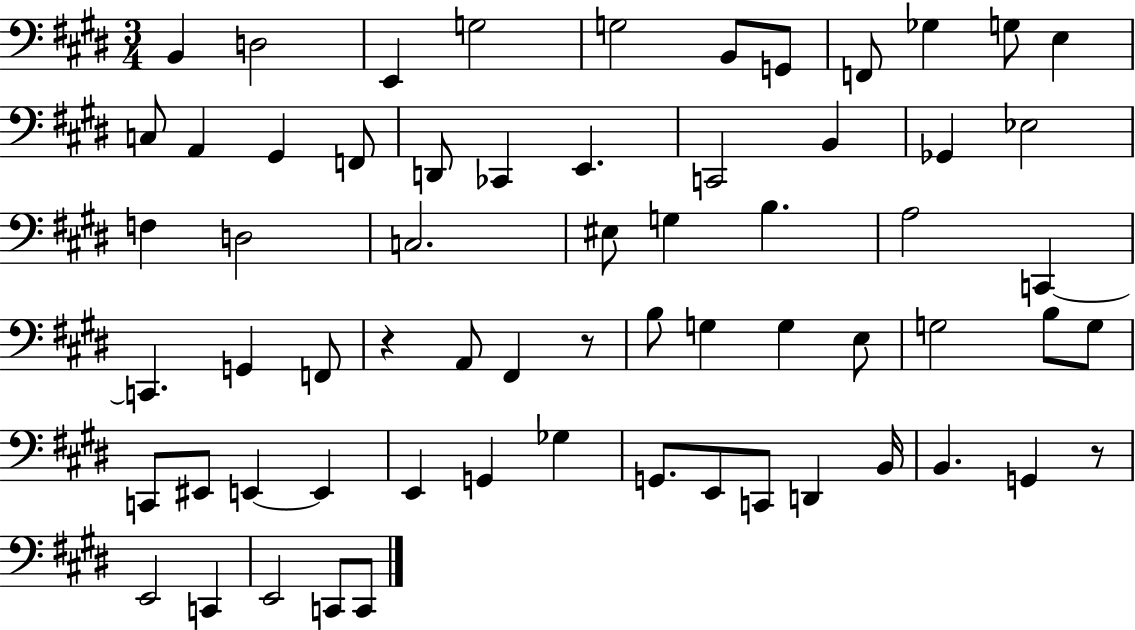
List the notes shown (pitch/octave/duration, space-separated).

B2/q D3/h E2/q G3/h G3/h B2/e G2/e F2/e Gb3/q G3/e E3/q C3/e A2/q G#2/q F2/e D2/e Cb2/q E2/q. C2/h B2/q Gb2/q Eb3/h F3/q D3/h C3/h. E#3/e G3/q B3/q. A3/h C2/q C2/q. G2/q F2/e R/q A2/e F#2/q R/e B3/e G3/q G3/q E3/e G3/h B3/e G3/e C2/e E#2/e E2/q E2/q E2/q G2/q Gb3/q G2/e. E2/e C2/e D2/q B2/s B2/q. G2/q R/e E2/h C2/q E2/h C2/e C2/e